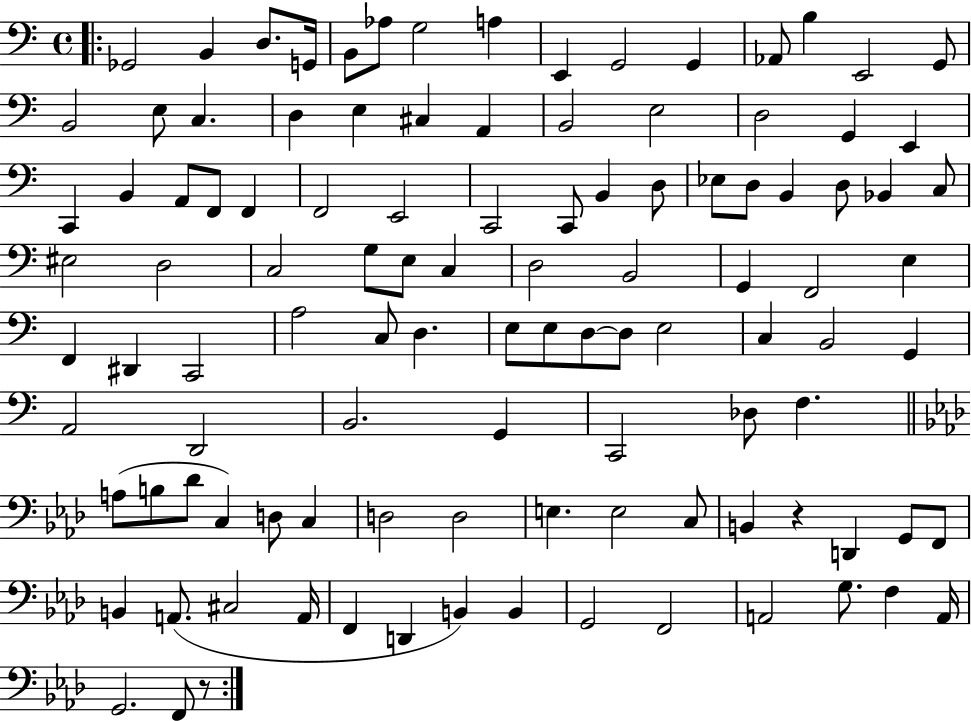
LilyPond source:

{
  \clef bass
  \time 4/4
  \defaultTimeSignature
  \key c \major
  \repeat volta 2 { \bar ".|:" ges,2 b,4 d8. g,16 | b,8 aes8 g2 a4 | e,4 g,2 g,4 | aes,8 b4 e,2 g,8 | \break b,2 e8 c4. | d4 e4 cis4 a,4 | b,2 e2 | d2 g,4 e,4 | \break c,4 b,4 a,8 f,8 f,4 | f,2 e,2 | c,2 c,8 b,4 d8 | ees8 d8 b,4 d8 bes,4 c8 | \break eis2 d2 | c2 g8 e8 c4 | d2 b,2 | g,4 f,2 e4 | \break f,4 dis,4 c,2 | a2 c8 d4. | e8 e8 d8~ d8 e2 | c4 b,2 g,4 | \break a,2 d,2 | b,2. g,4 | c,2 des8 f4. | \bar "||" \break \key f \minor a8( b8 des'8 c4) d8 c4 | d2 d2 | e4. e2 c8 | b,4 r4 d,4 g,8 f,8 | \break b,4 a,8.( cis2 a,16 | f,4 d,4 b,4) b,4 | g,2 f,2 | a,2 g8. f4 a,16 | \break g,2. f,8 r8 | }
}